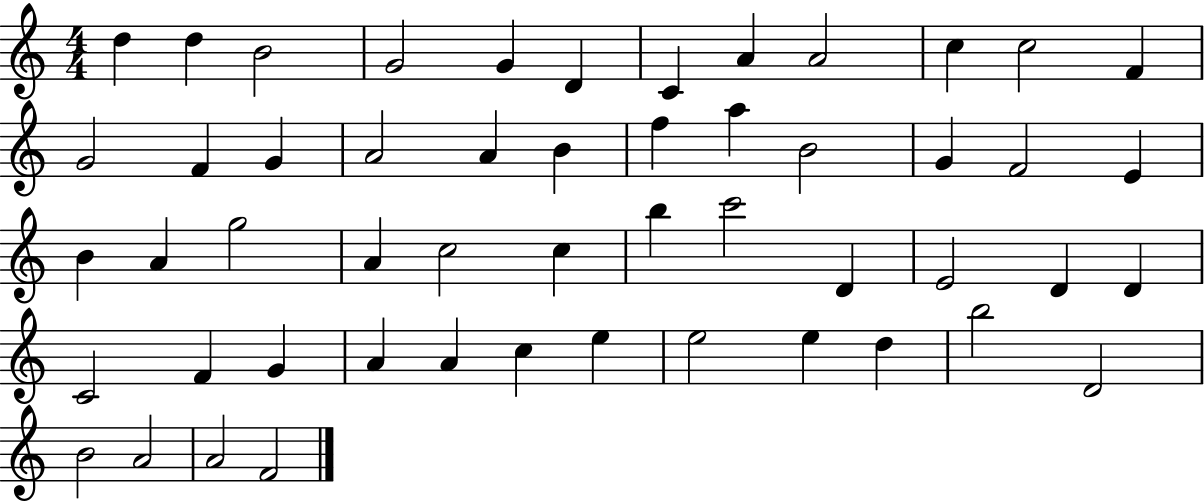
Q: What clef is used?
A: treble